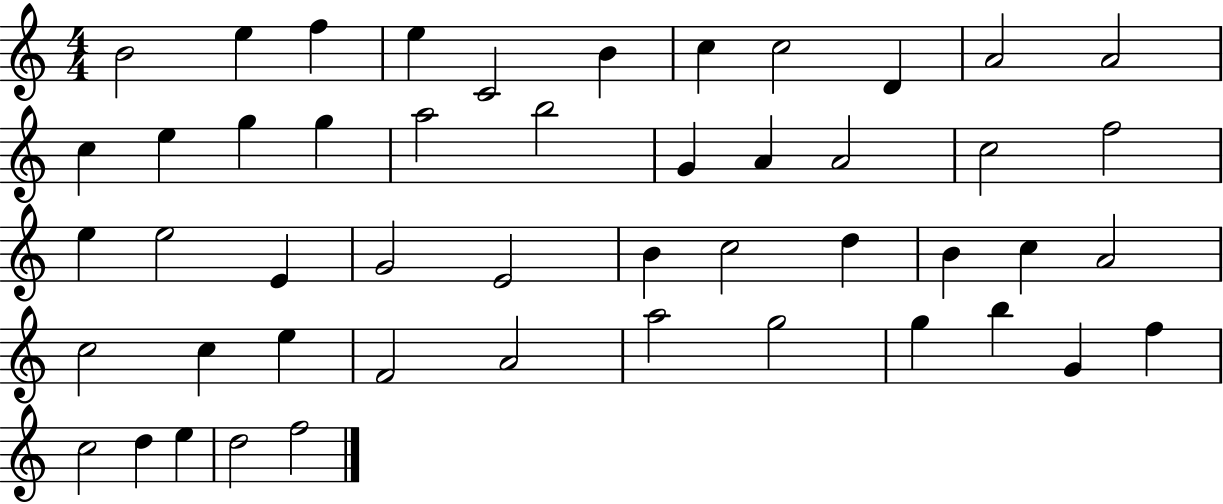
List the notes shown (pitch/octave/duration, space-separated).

B4/h E5/q F5/q E5/q C4/h B4/q C5/q C5/h D4/q A4/h A4/h C5/q E5/q G5/q G5/q A5/h B5/h G4/q A4/q A4/h C5/h F5/h E5/q E5/h E4/q G4/h E4/h B4/q C5/h D5/q B4/q C5/q A4/h C5/h C5/q E5/q F4/h A4/h A5/h G5/h G5/q B5/q G4/q F5/q C5/h D5/q E5/q D5/h F5/h